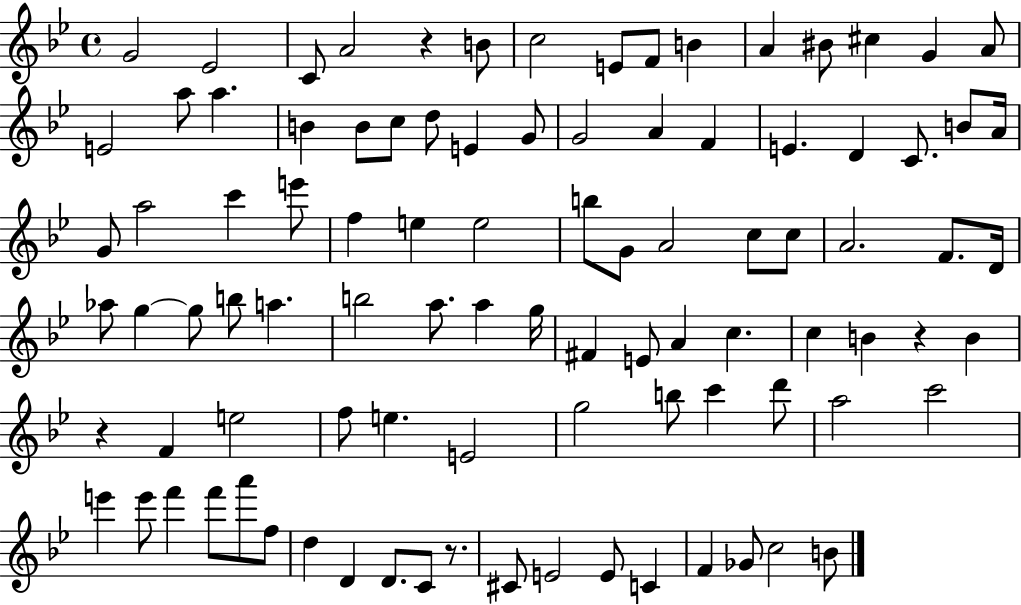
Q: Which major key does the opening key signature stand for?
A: Bb major